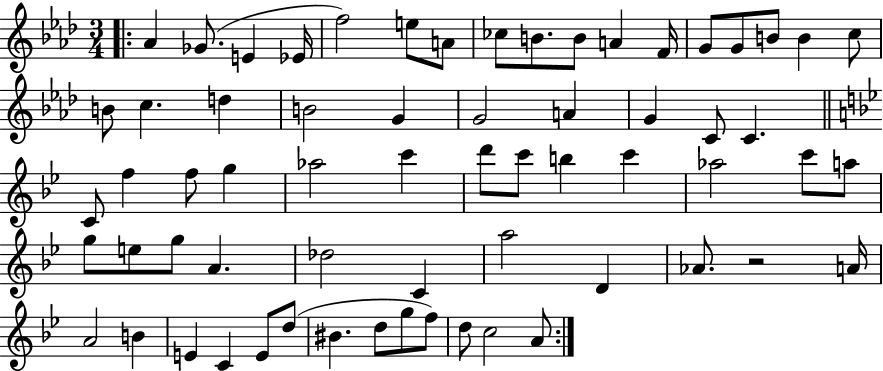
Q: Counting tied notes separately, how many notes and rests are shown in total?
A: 64